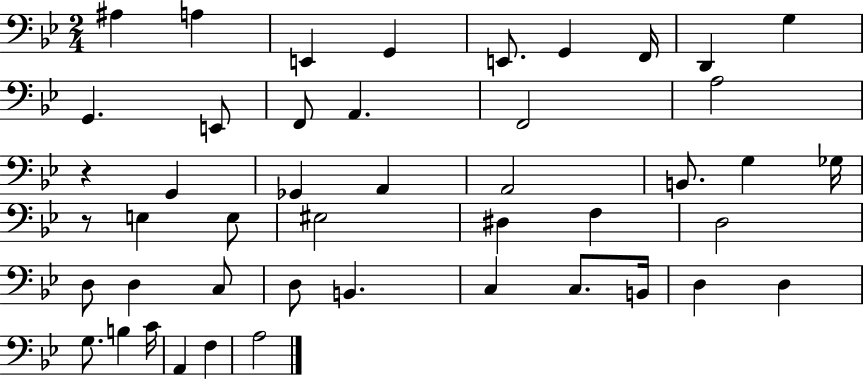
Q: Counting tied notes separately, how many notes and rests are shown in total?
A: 46